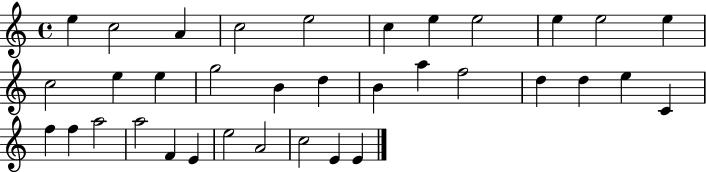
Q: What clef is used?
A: treble